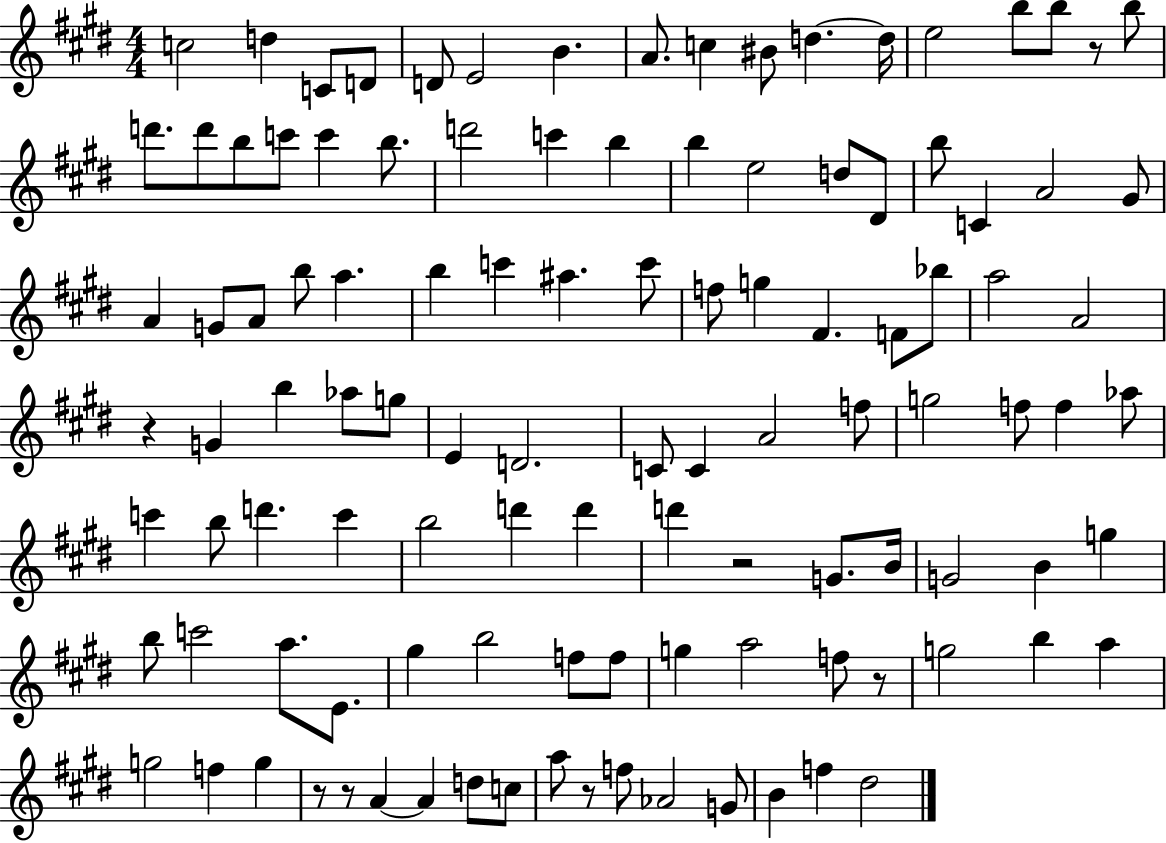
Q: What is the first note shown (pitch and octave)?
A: C5